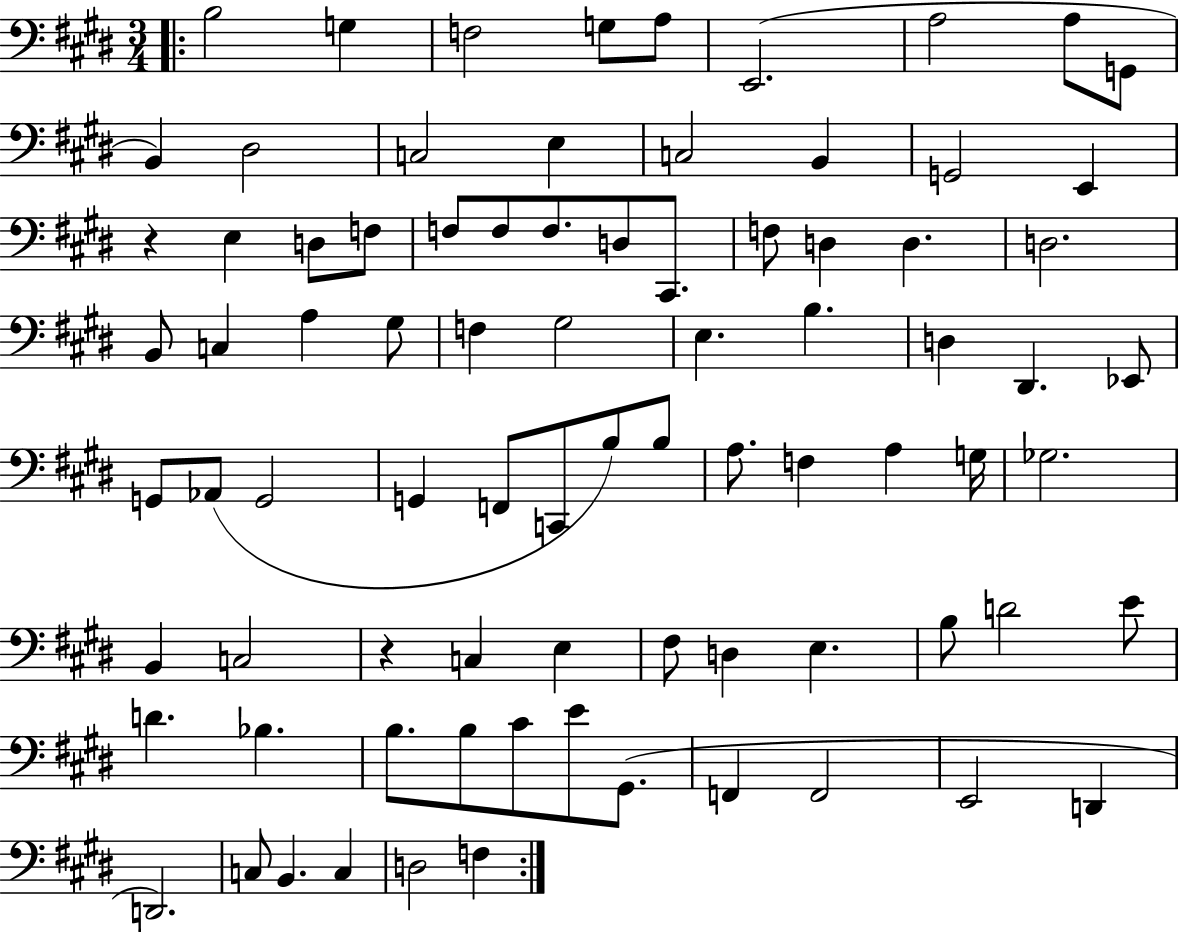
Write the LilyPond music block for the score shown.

{
  \clef bass
  \numericTimeSignature
  \time 3/4
  \key e \major
  \repeat volta 2 { \bar ".|:" b2 g4 | f2 g8 a8 | e,2.( | a2 a8 g,8 | \break b,4) dis2 | c2 e4 | c2 b,4 | g,2 e,4 | \break r4 e4 d8 f8 | f8 f8 f8. d8 cis,8. | f8 d4 d4. | d2. | \break b,8 c4 a4 gis8 | f4 gis2 | e4. b4. | d4 dis,4. ees,8 | \break g,8 aes,8( g,2 | g,4 f,8 c,8 b8) b8 | a8. f4 a4 g16 | ges2. | \break b,4 c2 | r4 c4 e4 | fis8 d4 e4. | b8 d'2 e'8 | \break d'4. bes4. | b8. b8 cis'8 e'8 gis,8.( | f,4 f,2 | e,2 d,4 | \break d,2.) | c8 b,4. c4 | d2 f4 | }
}